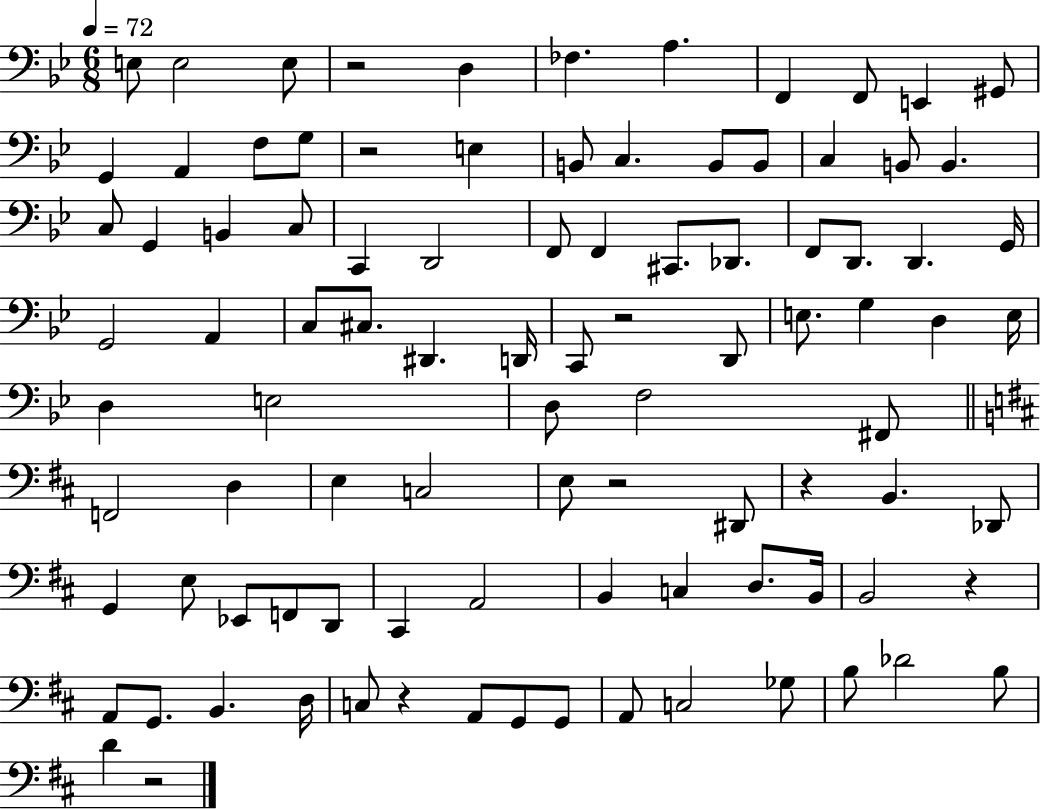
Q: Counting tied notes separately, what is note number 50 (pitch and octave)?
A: E3